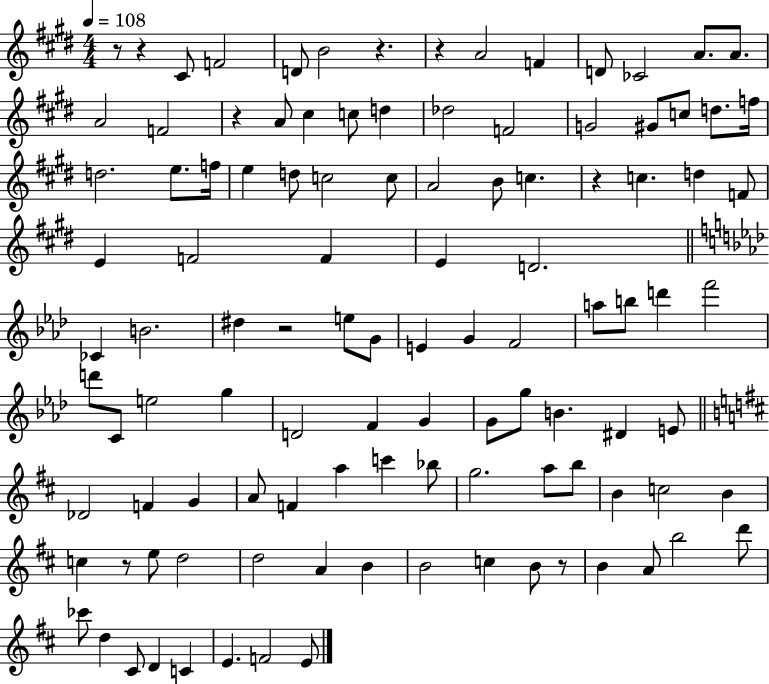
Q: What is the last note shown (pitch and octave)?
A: E4